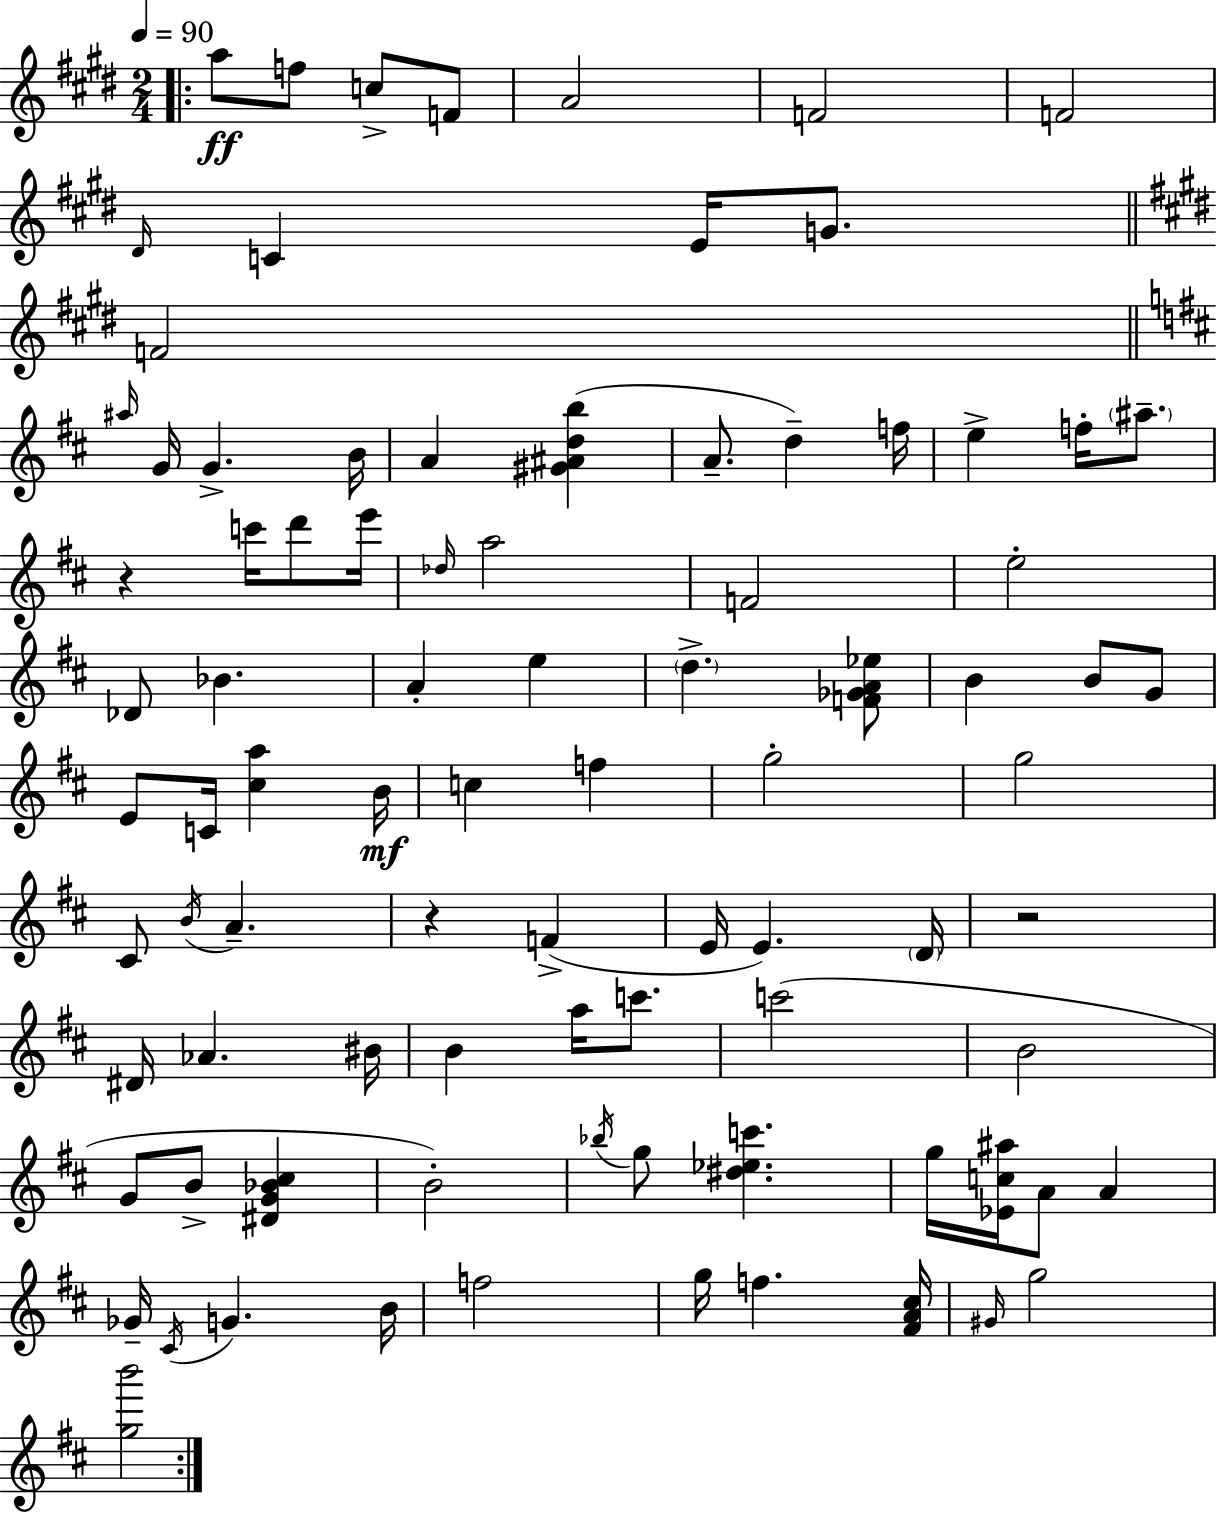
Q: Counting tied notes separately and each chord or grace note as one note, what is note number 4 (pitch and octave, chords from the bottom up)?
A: F4